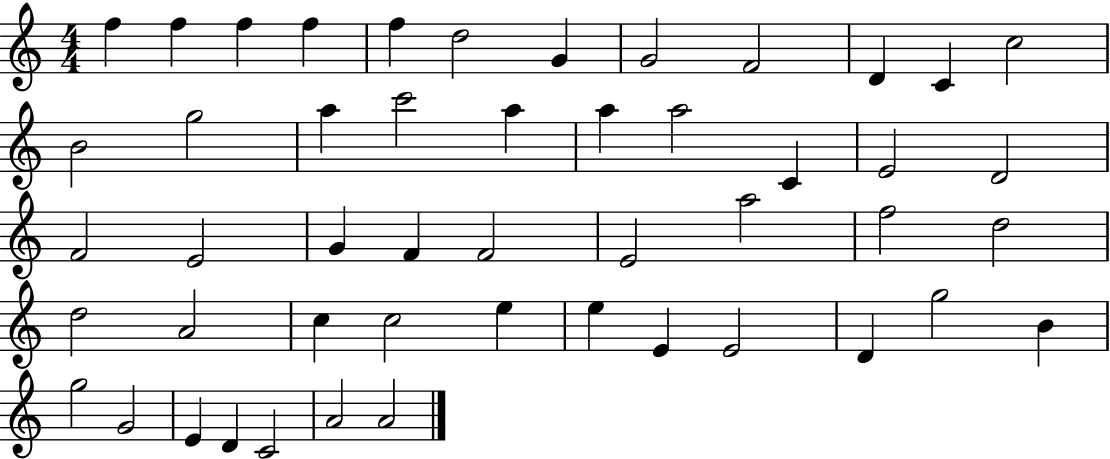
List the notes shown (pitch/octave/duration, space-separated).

F5/q F5/q F5/q F5/q F5/q D5/h G4/q G4/h F4/h D4/q C4/q C5/h B4/h G5/h A5/q C6/h A5/q A5/q A5/h C4/q E4/h D4/h F4/h E4/h G4/q F4/q F4/h E4/h A5/h F5/h D5/h D5/h A4/h C5/q C5/h E5/q E5/q E4/q E4/h D4/q G5/h B4/q G5/h G4/h E4/q D4/q C4/h A4/h A4/h